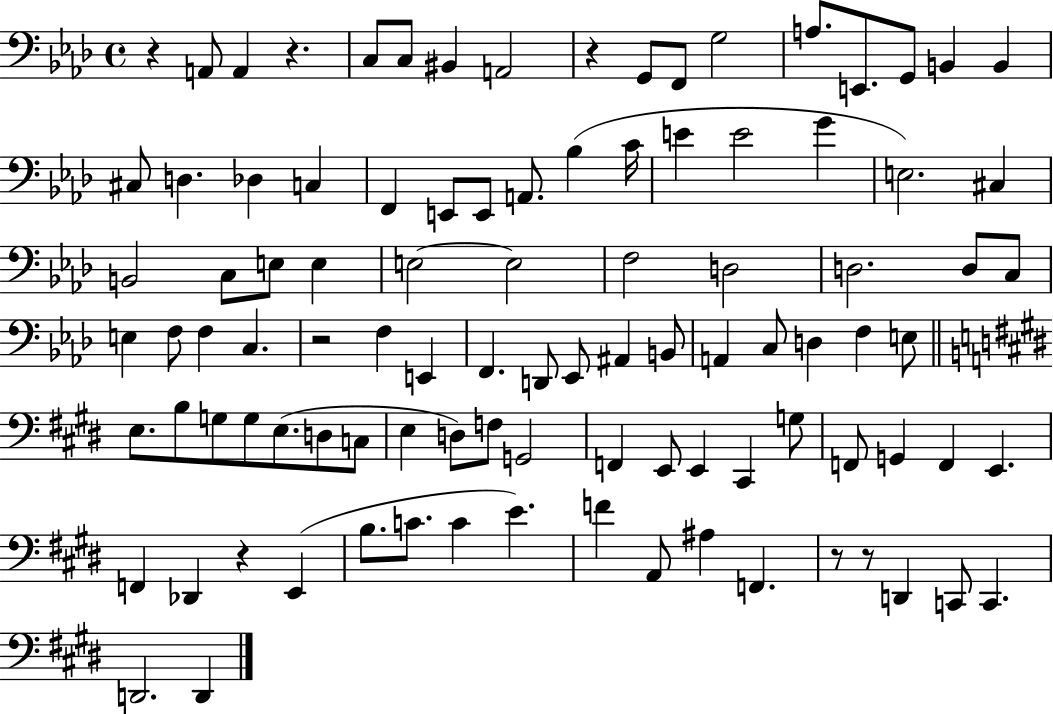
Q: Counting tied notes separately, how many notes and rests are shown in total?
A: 99